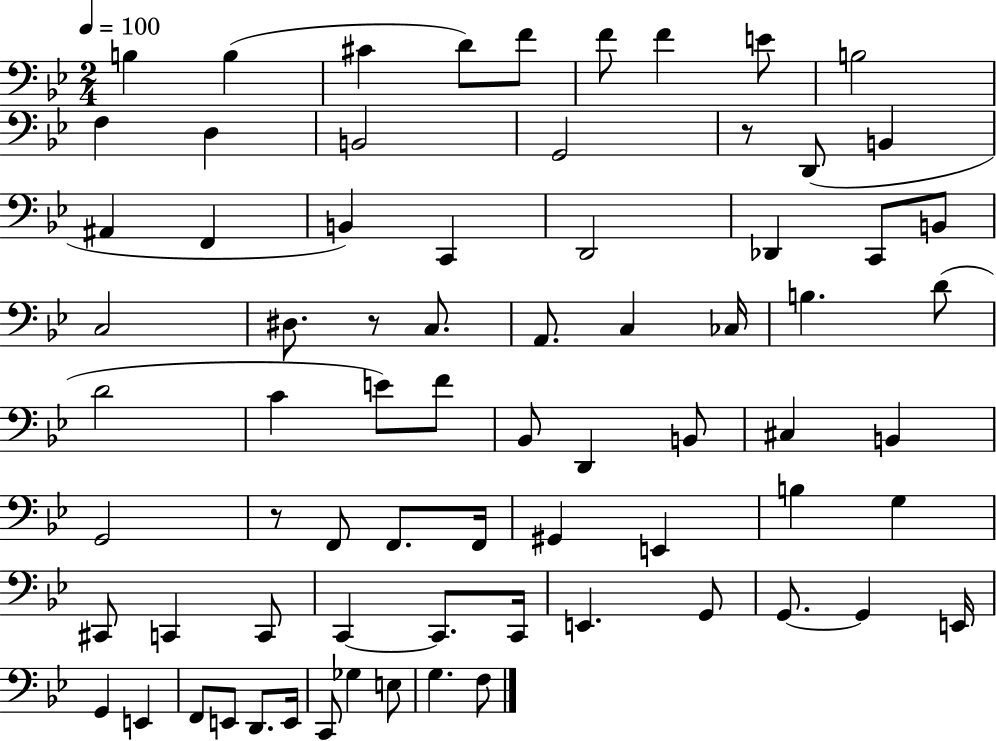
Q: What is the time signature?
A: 2/4